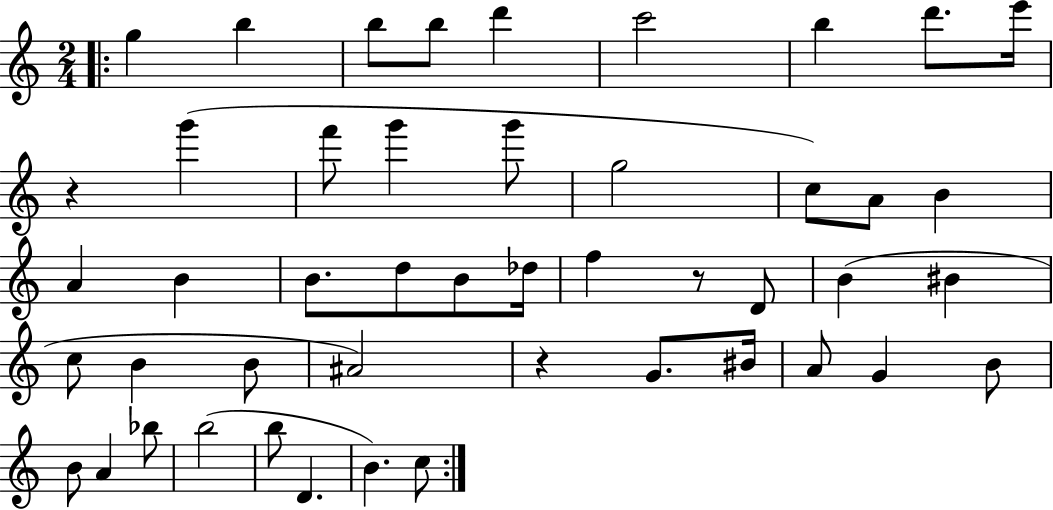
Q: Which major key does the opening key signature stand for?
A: C major